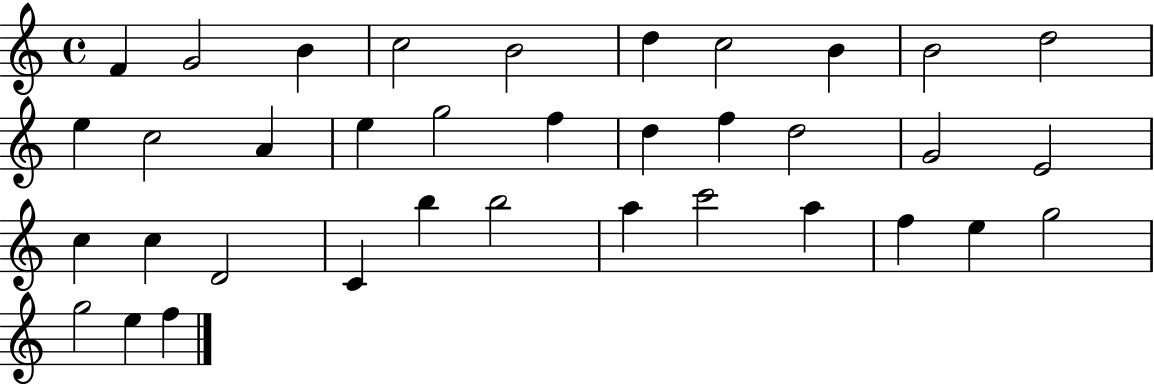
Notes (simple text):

F4/q G4/h B4/q C5/h B4/h D5/q C5/h B4/q B4/h D5/h E5/q C5/h A4/q E5/q G5/h F5/q D5/q F5/q D5/h G4/h E4/h C5/q C5/q D4/h C4/q B5/q B5/h A5/q C6/h A5/q F5/q E5/q G5/h G5/h E5/q F5/q